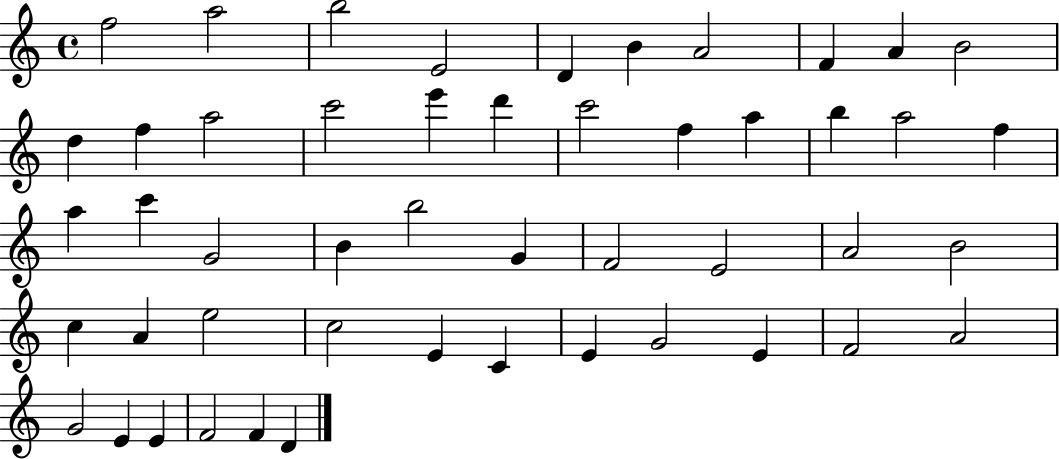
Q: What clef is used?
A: treble